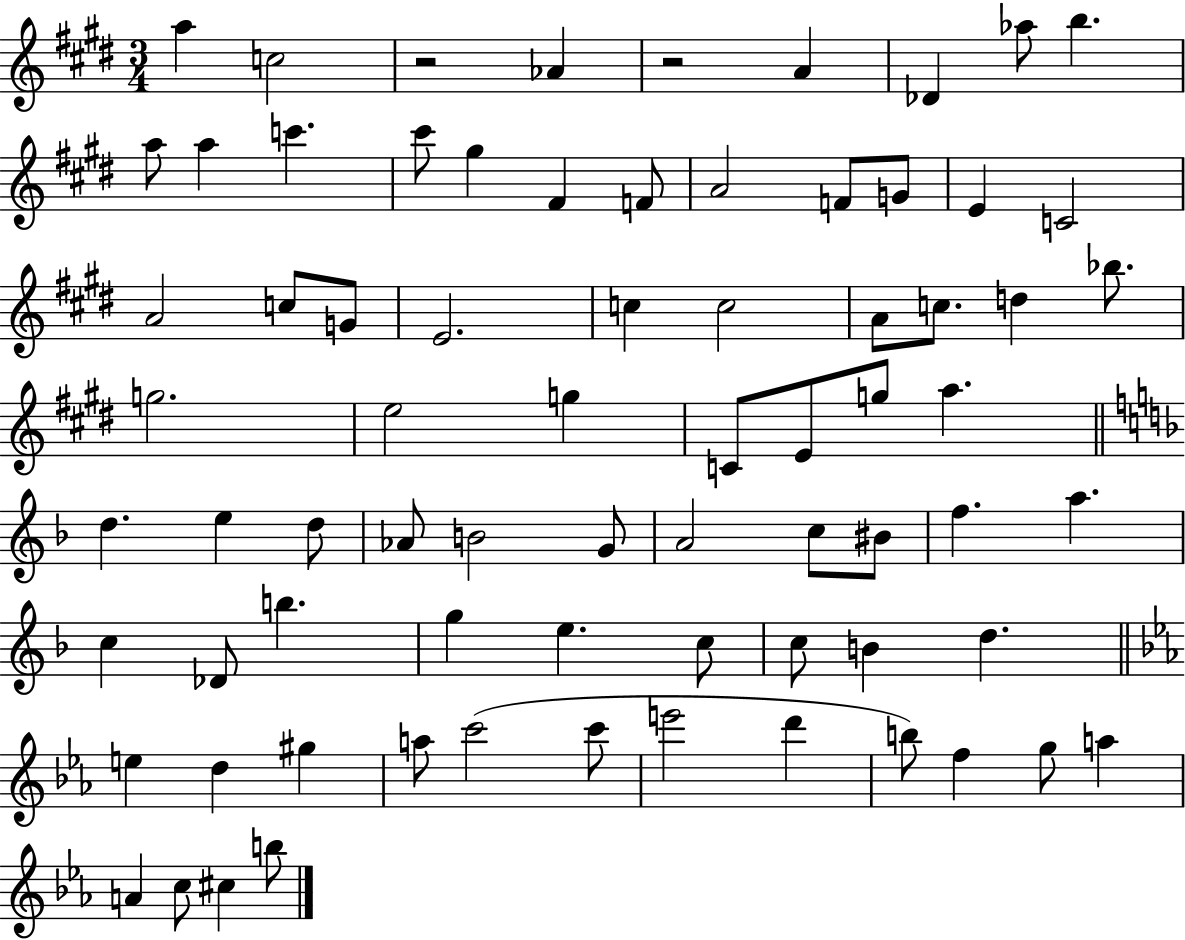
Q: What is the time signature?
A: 3/4